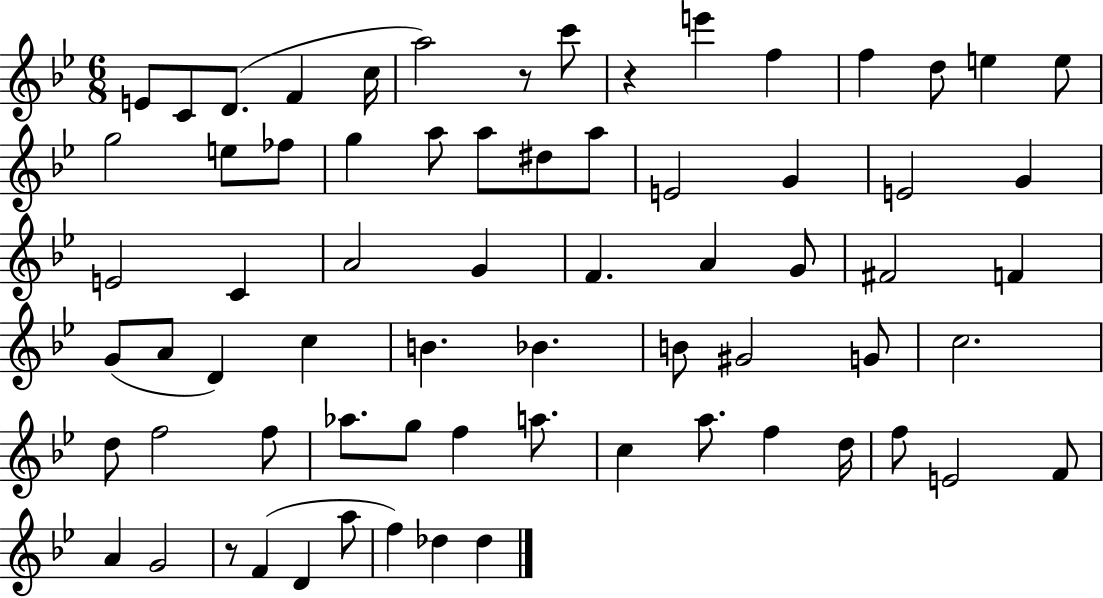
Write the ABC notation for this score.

X:1
T:
M:6/8
L:1/8
K:Bb
=E C (D3/2 F2 c/2 | a4) z c' | z2 =e'2 f2 | f2 d =e2 =e |
g4 =e _f | g2 a a ^d a | =E4 G2 | =E4 G2 |
=E4 C2 | A4 G2 | F3 A2 G | ^F4 =F2 |
(G A D2) c2 | =B3 _B3 | =B ^G4 =G | c6 |
d f4 f | _a3/2 g f2 =a3/2 | c2 a3/2 f2 d/2 | f =E4 F |
A2 G4 | z (F2 D2 a | f2) _d2 _d2 |]